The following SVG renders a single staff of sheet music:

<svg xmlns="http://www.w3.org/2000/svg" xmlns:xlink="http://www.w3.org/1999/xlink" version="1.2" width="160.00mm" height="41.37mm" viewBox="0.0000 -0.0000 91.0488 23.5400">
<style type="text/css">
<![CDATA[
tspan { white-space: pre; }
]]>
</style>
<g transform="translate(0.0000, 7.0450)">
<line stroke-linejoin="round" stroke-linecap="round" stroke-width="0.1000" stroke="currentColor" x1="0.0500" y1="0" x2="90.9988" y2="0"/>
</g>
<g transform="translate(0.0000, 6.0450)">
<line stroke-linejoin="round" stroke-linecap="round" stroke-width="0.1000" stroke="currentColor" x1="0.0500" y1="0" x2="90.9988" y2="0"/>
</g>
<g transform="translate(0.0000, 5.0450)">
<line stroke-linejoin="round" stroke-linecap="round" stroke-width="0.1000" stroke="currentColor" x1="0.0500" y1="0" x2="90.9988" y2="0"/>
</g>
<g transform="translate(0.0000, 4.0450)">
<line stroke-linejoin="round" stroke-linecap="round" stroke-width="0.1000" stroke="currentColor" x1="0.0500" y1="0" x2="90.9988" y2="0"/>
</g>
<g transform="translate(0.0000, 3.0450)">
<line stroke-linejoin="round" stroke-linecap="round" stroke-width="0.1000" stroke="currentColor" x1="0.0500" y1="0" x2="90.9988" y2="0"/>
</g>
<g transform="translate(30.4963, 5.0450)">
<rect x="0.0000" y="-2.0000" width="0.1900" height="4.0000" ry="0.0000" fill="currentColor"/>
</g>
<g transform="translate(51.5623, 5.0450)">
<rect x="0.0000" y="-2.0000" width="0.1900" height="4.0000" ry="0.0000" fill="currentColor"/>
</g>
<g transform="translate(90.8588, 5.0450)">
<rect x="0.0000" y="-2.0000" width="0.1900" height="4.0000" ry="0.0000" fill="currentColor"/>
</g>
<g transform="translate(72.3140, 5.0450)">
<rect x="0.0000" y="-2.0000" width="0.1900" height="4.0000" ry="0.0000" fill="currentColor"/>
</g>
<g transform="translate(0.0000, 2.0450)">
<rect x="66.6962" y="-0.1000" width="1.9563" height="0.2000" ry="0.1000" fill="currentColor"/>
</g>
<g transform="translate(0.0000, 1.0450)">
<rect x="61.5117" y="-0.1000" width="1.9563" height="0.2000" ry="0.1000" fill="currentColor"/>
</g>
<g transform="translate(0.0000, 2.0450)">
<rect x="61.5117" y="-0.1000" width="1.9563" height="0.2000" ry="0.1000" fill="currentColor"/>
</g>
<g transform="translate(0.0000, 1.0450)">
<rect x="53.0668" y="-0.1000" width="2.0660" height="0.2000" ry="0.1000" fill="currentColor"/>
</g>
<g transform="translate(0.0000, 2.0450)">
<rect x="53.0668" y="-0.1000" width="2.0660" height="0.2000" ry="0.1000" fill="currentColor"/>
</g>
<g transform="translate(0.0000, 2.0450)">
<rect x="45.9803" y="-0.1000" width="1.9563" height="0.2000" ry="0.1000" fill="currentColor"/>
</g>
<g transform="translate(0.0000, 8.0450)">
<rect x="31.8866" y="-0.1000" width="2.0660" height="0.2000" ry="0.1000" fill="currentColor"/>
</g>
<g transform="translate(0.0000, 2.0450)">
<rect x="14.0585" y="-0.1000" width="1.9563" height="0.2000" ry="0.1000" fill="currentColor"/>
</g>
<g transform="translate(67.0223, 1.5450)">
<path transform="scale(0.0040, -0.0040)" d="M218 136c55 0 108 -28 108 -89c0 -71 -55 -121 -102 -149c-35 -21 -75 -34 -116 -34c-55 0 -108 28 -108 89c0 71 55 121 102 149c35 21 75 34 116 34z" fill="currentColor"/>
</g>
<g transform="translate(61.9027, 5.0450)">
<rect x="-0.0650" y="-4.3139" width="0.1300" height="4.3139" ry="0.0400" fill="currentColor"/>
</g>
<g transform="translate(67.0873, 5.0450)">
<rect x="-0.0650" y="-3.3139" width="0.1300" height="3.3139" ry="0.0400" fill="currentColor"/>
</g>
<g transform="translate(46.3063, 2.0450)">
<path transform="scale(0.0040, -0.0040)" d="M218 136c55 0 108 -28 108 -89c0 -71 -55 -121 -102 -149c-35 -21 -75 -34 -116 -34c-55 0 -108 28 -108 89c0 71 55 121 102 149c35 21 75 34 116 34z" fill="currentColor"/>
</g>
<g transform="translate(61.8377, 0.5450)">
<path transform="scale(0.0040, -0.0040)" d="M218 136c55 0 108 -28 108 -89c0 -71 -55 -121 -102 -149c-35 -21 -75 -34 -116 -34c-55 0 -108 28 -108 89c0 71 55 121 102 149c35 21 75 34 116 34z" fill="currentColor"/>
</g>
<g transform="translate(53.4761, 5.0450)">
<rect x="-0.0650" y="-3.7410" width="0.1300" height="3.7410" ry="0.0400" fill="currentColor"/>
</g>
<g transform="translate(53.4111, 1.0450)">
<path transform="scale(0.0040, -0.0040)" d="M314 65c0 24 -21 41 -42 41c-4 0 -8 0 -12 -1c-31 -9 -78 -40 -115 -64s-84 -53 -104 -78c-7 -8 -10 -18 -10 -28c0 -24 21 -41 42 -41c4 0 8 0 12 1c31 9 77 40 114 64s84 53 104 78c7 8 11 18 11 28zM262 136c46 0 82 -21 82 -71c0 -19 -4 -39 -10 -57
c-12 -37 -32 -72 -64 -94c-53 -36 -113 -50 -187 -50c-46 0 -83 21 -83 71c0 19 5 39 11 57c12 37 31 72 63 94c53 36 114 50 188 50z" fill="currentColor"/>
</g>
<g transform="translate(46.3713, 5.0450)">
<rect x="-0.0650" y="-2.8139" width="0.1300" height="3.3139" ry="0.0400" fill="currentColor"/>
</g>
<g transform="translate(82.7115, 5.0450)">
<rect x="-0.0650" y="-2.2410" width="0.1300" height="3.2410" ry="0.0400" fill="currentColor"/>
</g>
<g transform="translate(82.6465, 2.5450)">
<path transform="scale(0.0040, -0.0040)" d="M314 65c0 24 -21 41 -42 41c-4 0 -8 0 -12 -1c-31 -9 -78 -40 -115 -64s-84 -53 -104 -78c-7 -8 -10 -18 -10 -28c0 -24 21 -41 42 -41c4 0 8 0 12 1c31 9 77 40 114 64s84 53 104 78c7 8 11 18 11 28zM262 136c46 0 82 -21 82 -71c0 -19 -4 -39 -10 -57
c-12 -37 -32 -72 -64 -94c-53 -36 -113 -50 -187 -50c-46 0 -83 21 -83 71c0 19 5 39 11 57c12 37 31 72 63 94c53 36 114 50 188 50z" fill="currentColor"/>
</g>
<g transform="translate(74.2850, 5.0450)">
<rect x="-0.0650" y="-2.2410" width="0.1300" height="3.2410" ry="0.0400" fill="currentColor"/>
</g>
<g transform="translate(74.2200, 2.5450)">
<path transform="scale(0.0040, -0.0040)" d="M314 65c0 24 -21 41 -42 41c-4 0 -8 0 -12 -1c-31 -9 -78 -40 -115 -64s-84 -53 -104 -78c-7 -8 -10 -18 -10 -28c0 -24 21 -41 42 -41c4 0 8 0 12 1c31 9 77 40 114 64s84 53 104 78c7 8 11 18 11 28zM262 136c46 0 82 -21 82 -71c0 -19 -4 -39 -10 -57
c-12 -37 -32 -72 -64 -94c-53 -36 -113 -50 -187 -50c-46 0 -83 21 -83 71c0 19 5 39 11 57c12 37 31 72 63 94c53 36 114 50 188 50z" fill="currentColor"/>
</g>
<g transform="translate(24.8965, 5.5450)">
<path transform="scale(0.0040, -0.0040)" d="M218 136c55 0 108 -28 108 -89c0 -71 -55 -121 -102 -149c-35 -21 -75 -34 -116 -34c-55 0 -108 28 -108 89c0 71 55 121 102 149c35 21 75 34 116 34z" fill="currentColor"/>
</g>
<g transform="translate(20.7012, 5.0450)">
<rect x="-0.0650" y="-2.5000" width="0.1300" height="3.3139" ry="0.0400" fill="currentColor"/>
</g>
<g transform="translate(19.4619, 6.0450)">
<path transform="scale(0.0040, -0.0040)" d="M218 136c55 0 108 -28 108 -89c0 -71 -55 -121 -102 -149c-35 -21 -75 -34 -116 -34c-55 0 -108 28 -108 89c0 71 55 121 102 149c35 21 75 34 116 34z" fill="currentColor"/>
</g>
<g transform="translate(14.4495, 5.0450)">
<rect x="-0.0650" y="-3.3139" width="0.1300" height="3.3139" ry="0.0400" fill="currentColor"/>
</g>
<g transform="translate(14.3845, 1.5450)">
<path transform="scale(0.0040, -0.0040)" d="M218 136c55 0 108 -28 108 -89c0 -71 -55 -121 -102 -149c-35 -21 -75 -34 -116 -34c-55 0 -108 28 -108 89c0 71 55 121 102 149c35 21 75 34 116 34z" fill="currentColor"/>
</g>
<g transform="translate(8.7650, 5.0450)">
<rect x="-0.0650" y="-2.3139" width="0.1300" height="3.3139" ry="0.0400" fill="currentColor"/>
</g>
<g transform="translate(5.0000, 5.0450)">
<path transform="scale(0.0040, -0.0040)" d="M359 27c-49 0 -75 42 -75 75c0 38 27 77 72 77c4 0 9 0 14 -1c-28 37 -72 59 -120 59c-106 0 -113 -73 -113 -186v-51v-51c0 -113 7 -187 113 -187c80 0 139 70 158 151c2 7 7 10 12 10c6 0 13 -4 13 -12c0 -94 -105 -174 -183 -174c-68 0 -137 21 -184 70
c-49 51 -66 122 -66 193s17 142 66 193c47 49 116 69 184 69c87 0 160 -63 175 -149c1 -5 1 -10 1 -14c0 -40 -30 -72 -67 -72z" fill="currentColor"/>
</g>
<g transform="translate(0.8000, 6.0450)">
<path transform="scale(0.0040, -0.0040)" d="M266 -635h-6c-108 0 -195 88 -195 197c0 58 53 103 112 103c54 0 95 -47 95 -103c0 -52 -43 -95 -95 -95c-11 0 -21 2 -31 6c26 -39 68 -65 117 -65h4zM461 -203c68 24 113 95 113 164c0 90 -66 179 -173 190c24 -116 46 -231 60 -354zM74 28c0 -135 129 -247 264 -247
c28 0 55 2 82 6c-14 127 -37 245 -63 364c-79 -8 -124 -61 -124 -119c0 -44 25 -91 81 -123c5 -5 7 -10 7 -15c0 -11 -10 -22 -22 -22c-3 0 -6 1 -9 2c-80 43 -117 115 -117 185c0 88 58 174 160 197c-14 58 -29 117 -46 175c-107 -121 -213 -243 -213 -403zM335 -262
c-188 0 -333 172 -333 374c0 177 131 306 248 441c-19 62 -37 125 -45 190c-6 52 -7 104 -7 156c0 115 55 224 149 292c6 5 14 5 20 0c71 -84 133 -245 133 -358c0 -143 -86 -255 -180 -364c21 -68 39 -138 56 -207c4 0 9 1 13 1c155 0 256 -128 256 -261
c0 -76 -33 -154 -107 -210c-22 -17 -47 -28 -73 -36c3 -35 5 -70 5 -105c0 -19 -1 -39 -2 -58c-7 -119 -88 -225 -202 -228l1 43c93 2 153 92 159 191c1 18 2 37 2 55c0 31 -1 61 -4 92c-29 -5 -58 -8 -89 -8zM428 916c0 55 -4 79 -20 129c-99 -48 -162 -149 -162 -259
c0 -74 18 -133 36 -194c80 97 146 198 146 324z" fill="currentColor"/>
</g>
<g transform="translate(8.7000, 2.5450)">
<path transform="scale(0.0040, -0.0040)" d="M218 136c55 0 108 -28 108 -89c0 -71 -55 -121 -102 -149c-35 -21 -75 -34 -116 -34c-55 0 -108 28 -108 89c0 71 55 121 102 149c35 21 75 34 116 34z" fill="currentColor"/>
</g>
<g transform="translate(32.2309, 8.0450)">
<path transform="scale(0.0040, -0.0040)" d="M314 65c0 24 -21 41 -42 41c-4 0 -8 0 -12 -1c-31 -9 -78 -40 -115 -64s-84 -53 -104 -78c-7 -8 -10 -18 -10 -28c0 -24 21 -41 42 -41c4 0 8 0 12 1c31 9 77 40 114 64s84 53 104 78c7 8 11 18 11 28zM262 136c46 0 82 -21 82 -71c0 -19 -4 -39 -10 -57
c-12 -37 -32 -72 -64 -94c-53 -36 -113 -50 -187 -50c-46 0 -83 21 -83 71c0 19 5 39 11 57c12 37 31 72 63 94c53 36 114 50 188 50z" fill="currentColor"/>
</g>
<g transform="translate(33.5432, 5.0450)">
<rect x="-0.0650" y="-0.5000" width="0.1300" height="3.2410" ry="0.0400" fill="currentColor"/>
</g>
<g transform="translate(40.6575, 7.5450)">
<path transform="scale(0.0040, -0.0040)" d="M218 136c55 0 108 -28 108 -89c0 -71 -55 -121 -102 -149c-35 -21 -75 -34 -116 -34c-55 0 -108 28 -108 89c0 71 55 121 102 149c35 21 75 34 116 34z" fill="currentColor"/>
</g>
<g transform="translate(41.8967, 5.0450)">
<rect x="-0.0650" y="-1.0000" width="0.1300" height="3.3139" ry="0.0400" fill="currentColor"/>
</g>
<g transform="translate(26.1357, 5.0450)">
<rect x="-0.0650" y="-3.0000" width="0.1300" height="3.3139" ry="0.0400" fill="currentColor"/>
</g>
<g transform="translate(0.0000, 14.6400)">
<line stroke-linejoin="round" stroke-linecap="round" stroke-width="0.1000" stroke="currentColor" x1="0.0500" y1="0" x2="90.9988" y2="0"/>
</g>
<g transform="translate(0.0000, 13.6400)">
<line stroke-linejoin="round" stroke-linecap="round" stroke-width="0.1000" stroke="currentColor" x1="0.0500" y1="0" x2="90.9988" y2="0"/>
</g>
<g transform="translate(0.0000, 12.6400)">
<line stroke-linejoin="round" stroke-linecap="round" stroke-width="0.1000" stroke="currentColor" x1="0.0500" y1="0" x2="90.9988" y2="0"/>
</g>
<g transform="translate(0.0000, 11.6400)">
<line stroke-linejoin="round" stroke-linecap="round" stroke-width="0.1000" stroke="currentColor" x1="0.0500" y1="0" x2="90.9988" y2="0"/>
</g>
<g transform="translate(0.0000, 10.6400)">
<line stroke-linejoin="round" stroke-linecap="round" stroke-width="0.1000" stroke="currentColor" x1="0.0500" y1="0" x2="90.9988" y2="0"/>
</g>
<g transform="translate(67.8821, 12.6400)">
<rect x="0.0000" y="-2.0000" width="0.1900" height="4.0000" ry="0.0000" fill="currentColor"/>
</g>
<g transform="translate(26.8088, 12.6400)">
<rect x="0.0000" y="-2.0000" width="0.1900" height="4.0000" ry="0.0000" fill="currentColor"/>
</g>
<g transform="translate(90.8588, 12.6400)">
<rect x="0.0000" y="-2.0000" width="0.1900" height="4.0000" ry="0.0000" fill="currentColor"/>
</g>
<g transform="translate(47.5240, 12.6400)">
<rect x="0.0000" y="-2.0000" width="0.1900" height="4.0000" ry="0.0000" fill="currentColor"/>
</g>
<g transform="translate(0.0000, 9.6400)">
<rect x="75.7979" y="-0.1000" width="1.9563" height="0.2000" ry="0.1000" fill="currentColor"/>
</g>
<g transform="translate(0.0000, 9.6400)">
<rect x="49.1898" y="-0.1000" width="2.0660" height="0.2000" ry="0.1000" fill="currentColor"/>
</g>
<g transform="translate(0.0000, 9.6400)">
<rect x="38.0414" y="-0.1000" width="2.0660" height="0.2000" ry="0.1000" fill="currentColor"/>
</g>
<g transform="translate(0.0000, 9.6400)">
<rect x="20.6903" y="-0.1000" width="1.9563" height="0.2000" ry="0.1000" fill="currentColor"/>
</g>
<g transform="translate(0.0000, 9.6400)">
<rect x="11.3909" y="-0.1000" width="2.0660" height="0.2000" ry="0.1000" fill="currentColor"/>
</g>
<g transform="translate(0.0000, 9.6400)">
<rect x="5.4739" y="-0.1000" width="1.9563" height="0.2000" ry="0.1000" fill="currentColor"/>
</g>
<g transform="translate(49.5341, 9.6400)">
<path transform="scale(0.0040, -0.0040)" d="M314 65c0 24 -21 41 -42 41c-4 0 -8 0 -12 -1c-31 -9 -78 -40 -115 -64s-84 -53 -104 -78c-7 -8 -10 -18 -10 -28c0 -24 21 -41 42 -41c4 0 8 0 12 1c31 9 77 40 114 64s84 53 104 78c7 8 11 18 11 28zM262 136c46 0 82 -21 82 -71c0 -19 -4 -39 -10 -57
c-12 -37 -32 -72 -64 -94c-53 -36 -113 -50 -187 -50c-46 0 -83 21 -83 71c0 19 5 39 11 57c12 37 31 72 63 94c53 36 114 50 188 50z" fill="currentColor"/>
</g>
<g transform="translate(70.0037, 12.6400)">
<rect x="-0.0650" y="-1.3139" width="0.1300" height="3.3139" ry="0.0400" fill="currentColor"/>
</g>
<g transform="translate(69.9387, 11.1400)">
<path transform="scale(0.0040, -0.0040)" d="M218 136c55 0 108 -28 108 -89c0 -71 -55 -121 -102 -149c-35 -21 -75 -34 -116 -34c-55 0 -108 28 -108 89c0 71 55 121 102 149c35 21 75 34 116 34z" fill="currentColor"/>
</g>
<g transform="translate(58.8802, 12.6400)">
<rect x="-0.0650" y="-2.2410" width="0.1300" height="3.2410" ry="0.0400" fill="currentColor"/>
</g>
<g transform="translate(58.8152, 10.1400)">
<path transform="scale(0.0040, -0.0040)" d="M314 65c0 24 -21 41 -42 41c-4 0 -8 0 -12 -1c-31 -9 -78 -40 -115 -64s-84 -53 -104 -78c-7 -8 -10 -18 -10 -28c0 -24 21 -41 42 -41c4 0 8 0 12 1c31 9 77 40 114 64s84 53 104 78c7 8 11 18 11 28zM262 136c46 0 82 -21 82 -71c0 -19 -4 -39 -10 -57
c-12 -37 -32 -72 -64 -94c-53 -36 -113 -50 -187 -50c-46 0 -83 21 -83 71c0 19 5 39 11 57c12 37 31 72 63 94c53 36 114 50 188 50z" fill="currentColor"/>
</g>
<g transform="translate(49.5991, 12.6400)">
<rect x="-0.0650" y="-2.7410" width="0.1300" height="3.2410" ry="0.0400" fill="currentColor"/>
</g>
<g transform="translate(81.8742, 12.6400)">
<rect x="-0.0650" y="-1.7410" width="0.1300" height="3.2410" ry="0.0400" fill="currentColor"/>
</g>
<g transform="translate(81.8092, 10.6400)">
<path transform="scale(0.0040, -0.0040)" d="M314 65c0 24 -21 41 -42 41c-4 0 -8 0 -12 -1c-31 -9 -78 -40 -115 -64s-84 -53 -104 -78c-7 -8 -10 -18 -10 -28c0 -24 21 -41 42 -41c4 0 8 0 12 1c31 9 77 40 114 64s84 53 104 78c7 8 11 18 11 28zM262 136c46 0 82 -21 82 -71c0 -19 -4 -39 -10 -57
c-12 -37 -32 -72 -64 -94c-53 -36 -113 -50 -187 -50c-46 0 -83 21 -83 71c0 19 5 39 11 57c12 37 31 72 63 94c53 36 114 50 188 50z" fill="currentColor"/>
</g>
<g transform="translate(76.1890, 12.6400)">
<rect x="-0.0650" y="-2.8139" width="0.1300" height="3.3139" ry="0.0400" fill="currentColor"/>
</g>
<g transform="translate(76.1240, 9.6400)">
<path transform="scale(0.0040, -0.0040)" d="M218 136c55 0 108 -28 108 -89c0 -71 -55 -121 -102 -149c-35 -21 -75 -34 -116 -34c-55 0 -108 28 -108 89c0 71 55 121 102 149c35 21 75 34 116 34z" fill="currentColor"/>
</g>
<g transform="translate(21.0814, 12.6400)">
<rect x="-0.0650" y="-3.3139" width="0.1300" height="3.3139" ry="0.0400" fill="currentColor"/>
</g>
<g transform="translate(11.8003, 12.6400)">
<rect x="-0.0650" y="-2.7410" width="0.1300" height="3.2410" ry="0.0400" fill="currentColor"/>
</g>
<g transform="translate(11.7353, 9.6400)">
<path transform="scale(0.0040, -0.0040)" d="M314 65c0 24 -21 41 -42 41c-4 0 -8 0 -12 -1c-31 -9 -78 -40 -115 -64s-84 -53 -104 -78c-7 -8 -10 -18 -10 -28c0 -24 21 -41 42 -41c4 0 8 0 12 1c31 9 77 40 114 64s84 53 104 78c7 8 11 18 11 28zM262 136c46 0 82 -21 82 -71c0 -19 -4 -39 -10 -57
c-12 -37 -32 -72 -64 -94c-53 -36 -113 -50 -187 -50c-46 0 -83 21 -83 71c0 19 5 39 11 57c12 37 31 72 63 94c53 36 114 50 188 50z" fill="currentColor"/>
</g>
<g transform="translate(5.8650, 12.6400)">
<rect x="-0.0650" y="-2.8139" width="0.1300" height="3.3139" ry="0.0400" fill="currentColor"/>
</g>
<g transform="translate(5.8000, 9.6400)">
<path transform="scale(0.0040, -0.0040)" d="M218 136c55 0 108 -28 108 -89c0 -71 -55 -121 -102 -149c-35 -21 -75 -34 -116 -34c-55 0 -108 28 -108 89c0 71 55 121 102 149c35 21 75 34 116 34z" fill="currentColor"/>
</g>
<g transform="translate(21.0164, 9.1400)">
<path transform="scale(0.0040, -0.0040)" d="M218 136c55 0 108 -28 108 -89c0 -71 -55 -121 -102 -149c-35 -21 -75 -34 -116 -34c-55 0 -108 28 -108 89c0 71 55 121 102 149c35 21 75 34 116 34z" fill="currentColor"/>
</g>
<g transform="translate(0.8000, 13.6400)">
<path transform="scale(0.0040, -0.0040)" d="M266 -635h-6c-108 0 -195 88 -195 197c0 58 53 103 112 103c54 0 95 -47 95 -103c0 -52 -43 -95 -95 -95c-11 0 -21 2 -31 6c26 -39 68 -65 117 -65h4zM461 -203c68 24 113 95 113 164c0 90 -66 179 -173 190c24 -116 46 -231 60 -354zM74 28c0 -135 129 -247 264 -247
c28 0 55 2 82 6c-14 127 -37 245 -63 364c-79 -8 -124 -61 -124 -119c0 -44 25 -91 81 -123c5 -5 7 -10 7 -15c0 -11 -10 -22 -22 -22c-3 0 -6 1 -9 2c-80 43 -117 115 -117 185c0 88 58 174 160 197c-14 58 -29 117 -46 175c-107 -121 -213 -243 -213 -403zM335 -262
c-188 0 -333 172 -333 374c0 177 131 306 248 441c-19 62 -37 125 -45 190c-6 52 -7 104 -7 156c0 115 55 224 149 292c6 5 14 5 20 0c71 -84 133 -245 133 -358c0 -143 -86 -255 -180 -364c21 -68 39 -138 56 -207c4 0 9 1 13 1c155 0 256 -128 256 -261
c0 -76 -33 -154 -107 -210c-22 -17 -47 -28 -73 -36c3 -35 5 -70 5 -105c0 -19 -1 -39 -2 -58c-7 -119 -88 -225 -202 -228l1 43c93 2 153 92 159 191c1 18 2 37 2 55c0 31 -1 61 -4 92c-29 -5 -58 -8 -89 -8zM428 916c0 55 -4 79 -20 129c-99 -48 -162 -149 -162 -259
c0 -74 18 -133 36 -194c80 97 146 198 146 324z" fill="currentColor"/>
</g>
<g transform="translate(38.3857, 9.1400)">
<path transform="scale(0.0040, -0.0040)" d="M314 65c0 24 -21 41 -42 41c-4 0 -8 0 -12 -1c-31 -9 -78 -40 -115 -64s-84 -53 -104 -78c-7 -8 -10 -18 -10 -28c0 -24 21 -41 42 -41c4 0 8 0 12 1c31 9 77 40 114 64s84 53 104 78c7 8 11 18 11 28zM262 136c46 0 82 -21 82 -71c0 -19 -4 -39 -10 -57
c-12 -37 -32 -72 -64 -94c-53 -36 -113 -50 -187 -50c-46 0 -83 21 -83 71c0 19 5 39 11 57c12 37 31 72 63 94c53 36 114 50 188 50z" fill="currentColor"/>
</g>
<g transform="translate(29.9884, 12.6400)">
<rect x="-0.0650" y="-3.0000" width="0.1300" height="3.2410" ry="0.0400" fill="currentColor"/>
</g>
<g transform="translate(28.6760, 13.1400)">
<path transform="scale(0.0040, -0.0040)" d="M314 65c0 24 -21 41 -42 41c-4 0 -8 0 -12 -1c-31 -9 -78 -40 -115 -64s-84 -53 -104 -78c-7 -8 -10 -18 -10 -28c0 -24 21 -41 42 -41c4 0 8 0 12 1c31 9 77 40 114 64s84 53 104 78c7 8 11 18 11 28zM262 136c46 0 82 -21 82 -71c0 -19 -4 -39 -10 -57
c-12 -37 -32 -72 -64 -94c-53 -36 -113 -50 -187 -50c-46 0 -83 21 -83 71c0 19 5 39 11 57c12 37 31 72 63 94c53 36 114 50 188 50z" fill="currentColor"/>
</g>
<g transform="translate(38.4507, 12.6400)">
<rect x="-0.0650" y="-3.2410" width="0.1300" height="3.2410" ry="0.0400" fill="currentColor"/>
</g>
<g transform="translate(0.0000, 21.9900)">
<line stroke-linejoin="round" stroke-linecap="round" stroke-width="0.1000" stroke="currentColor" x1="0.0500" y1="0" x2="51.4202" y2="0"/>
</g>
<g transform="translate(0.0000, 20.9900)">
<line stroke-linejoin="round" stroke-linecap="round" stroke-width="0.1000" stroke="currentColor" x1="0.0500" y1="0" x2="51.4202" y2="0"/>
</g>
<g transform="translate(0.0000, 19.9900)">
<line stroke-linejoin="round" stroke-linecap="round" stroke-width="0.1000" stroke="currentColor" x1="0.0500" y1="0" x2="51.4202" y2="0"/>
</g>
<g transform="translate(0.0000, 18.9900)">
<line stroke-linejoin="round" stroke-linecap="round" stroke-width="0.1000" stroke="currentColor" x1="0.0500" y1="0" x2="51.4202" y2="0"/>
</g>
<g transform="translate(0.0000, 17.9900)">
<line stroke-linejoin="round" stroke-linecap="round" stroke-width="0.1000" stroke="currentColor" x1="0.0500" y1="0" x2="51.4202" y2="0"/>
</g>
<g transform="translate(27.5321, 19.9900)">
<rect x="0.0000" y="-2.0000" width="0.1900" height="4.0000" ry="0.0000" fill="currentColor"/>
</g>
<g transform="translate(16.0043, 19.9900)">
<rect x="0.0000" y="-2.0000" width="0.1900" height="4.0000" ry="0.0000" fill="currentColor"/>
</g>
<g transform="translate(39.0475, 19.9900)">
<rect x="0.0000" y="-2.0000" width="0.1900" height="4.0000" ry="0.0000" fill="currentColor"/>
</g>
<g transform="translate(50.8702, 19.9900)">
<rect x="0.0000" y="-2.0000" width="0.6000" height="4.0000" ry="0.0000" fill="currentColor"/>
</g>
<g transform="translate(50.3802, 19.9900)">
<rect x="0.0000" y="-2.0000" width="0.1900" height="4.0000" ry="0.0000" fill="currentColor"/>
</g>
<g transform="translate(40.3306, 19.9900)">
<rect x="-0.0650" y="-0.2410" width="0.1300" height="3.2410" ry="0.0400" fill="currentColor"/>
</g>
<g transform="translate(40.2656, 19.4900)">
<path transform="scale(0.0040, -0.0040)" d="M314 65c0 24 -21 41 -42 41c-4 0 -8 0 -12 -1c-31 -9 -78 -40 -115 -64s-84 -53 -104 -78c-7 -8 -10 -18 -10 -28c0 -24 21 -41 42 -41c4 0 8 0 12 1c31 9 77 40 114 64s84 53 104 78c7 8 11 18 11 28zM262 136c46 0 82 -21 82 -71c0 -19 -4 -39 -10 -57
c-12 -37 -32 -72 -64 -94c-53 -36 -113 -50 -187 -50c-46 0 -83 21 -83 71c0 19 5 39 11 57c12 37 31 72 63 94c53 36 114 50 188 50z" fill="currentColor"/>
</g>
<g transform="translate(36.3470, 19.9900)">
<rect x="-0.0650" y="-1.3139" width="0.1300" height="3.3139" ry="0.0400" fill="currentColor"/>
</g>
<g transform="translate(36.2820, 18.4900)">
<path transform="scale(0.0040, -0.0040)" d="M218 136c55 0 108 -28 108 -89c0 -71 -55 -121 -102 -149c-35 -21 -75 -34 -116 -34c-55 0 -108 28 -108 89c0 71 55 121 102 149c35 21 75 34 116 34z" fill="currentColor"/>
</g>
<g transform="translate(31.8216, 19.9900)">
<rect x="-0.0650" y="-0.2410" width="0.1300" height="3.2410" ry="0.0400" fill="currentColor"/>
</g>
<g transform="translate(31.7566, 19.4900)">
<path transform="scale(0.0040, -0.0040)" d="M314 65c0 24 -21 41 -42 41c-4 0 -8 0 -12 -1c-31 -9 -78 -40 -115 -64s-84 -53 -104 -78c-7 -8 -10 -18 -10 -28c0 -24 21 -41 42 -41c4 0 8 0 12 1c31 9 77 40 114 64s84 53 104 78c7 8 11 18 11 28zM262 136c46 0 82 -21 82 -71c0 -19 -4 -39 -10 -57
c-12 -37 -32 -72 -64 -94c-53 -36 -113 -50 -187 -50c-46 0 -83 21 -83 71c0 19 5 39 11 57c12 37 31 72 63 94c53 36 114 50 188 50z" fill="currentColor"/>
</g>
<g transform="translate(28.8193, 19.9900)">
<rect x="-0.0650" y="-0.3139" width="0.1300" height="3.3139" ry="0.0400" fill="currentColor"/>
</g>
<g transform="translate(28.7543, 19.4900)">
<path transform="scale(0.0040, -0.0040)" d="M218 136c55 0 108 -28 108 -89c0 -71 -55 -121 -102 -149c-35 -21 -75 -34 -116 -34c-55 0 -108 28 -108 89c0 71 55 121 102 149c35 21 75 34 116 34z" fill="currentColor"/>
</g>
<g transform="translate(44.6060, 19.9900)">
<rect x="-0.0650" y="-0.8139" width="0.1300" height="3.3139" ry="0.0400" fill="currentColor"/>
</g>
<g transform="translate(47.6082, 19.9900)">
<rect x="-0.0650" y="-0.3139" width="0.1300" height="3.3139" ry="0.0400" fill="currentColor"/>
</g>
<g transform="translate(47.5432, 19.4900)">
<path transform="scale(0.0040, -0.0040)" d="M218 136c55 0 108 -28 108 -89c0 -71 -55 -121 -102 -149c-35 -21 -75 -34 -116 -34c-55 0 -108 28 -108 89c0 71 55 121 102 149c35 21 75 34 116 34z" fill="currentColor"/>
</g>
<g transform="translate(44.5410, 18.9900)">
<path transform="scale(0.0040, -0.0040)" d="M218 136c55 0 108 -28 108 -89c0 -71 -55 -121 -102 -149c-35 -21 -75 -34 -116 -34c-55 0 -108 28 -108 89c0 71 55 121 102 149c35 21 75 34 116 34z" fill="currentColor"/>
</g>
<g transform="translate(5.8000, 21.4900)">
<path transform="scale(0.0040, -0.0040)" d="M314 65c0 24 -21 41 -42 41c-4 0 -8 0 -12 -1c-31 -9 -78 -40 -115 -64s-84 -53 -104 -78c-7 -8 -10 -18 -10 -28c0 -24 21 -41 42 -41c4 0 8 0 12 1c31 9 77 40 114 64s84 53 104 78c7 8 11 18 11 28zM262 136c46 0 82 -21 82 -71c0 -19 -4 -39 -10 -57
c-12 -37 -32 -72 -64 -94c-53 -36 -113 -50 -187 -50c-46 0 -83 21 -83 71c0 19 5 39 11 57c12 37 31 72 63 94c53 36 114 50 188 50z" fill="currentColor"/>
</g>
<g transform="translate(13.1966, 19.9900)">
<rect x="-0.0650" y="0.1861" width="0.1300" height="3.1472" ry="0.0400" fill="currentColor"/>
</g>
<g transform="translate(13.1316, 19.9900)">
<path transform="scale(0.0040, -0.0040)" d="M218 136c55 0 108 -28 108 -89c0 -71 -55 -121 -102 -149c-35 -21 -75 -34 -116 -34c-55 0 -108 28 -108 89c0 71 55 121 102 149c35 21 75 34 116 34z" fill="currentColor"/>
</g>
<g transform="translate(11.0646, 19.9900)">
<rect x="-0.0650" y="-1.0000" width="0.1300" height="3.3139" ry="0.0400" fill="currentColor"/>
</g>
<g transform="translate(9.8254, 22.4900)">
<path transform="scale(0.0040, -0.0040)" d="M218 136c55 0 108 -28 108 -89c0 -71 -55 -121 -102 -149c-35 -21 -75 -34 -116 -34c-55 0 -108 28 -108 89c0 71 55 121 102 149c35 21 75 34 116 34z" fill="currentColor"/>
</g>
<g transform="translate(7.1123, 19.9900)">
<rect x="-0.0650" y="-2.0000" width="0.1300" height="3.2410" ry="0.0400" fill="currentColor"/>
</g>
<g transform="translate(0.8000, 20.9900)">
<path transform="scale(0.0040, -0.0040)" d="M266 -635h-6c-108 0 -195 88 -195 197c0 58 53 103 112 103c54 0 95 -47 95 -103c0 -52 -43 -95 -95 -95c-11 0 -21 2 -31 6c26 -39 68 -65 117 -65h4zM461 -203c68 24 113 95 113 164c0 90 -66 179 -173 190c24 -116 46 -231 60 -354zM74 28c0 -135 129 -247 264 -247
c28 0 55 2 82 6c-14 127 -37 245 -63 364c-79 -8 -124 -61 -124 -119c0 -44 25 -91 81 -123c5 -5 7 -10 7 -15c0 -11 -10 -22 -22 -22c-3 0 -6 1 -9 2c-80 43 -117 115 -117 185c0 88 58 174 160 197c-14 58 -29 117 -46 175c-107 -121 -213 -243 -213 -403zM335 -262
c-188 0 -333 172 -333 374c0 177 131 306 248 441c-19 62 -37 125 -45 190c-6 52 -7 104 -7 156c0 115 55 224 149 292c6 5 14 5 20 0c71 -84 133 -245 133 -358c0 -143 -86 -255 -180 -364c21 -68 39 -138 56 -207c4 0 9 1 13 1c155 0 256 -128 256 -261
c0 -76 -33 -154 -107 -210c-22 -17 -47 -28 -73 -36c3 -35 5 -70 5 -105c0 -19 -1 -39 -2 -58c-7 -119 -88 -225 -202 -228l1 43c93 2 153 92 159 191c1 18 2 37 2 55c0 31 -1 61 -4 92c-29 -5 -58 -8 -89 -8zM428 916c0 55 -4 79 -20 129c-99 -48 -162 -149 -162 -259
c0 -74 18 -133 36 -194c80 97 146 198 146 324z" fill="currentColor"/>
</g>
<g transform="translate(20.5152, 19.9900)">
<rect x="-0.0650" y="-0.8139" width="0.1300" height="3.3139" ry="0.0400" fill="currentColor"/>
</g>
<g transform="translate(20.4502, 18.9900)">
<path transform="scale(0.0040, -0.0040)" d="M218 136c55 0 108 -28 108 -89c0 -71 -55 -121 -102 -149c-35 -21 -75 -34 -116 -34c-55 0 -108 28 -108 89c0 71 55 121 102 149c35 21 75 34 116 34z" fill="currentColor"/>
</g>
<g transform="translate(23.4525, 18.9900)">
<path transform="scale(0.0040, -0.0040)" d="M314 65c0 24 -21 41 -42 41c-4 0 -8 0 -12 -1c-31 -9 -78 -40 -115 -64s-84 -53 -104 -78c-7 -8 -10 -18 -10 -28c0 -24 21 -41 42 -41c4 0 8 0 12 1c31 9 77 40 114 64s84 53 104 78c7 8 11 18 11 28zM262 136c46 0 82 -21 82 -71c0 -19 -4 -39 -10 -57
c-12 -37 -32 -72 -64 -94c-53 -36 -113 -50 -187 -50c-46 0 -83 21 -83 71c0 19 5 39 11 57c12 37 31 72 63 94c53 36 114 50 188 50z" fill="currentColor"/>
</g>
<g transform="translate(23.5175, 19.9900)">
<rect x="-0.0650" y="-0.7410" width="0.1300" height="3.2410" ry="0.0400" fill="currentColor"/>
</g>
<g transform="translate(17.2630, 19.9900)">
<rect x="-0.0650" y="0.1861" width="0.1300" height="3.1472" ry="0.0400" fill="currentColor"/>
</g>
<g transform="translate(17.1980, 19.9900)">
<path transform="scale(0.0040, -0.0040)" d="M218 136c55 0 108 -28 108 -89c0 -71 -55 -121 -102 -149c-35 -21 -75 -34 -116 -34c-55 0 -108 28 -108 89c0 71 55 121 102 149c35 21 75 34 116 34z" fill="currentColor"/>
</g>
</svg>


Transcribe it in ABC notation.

X:1
T:
M:C
L:1/8
K:C
g2 b2 G2 A2 | C4 D2 a2 | c'4 d'2 b2 | g4 g4 |
a2 a4 b2 | A4 b4 | a4 g4 | e2 a2 f4 |
F4 D2 B2 | B2 d2 d4 | c2 c4 e2 | c4 d2 c2 |]